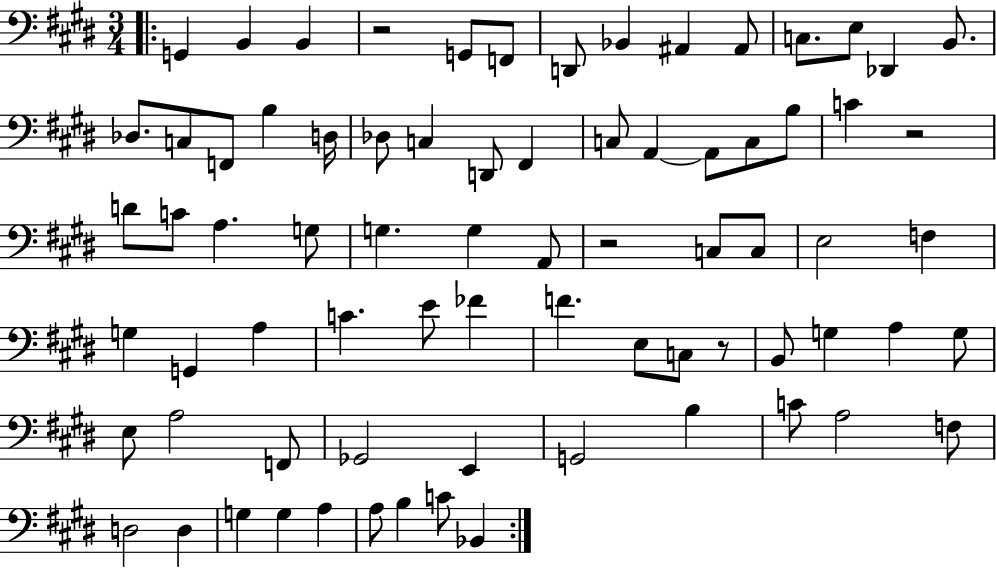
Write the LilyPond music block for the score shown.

{
  \clef bass
  \numericTimeSignature
  \time 3/4
  \key e \major
  \repeat volta 2 { \bar ".|:" g,4 b,4 b,4 | r2 g,8 f,8 | d,8 bes,4 ais,4 ais,8 | c8. e8 des,4 b,8. | \break des8. c8 f,8 b4 d16 | des8 c4 d,8 fis,4 | c8 a,4~ a,8 c8 b8 | c'4 r2 | \break d'8 c'8 a4. g8 | g4. g4 a,8 | r2 c8 c8 | e2 f4 | \break g4 g,4 a4 | c'4. e'8 fes'4 | f'4. e8 c8 r8 | b,8 g4 a4 g8 | \break e8 a2 f,8 | ges,2 e,4 | g,2 b4 | c'8 a2 f8 | \break d2 d4 | g4 g4 a4 | a8 b4 c'8 bes,4 | }
}